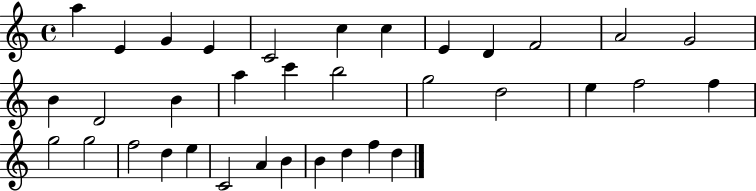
A5/q E4/q G4/q E4/q C4/h C5/q C5/q E4/q D4/q F4/h A4/h G4/h B4/q D4/h B4/q A5/q C6/q B5/h G5/h D5/h E5/q F5/h F5/q G5/h G5/h F5/h D5/q E5/q C4/h A4/q B4/q B4/q D5/q F5/q D5/q